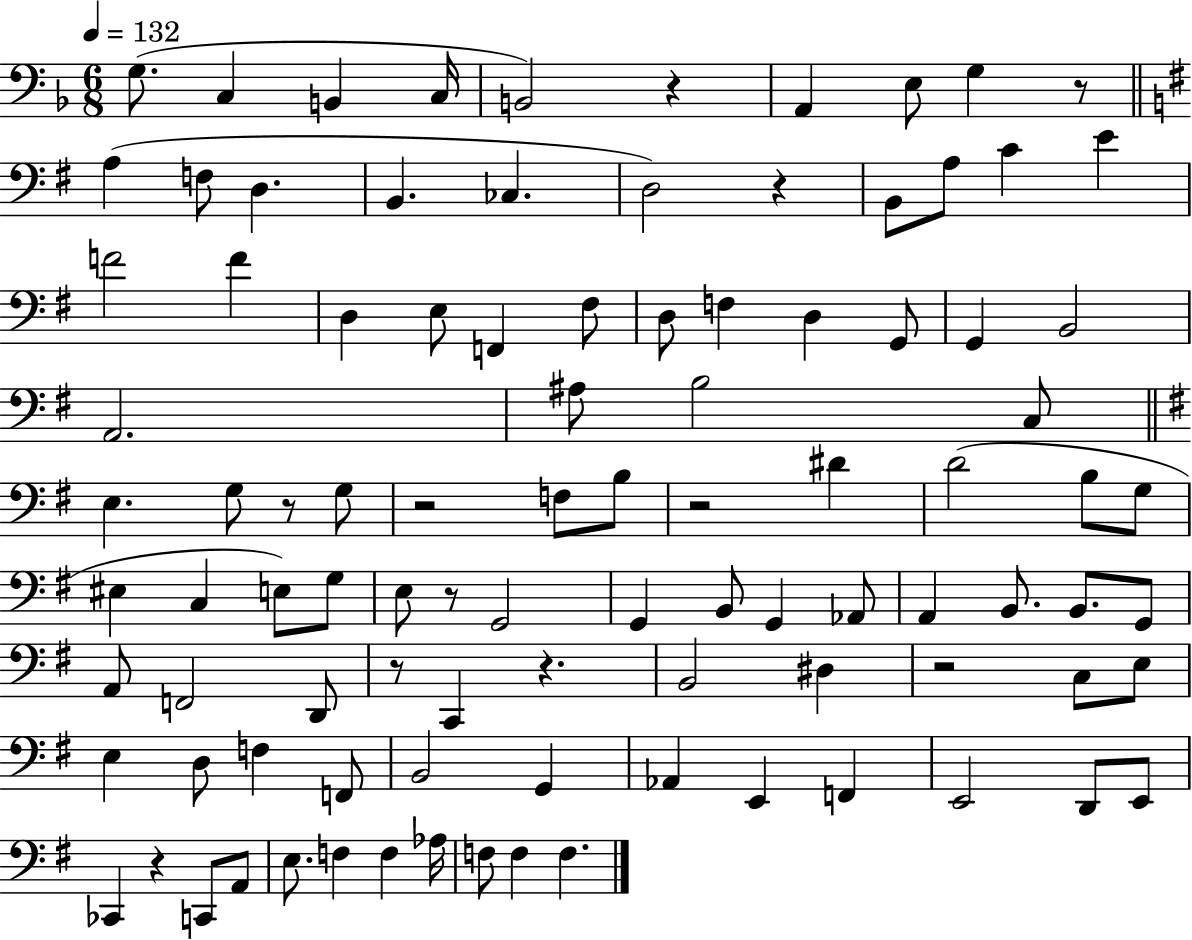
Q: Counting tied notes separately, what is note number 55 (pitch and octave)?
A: B2